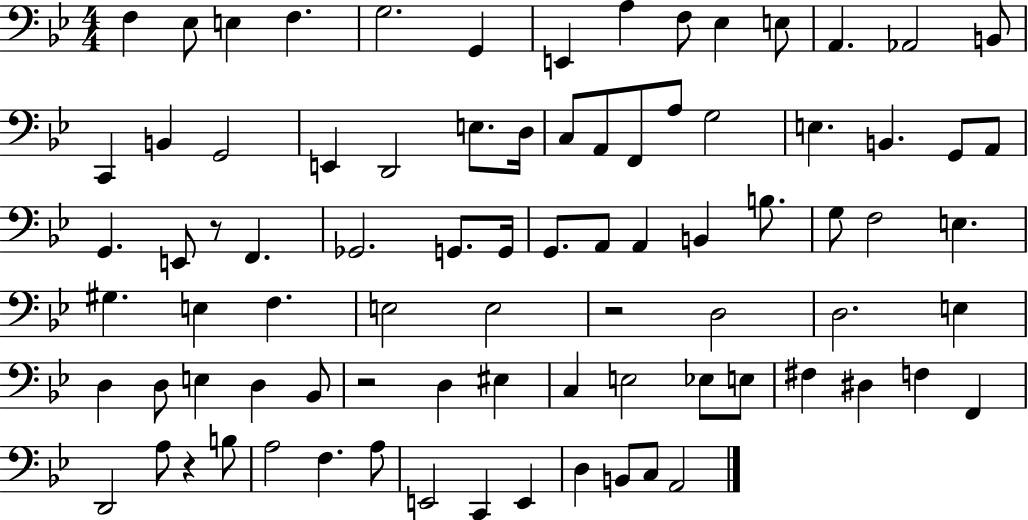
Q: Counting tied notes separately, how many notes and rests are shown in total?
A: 84